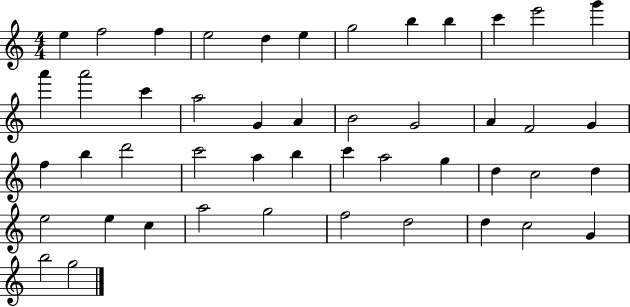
X:1
T:
M:4/4
L:1/8
K:C
e2 f4 f2 | e4 d2 e2 | g4 b2 b2 | c'2 e'4 g'2 |
a'2 a'4 c'2 | a4 G2 A2 | B4 G4 | A2 F4 G2 |
f2 b2 d'4 | c'4 a2 b2 | c'2 a4 g2 | d2 c4 d2 |
e4 e2 c2 | a4 g4 | f4 d4 | d2 c4 G2 |
b4 g4 |]